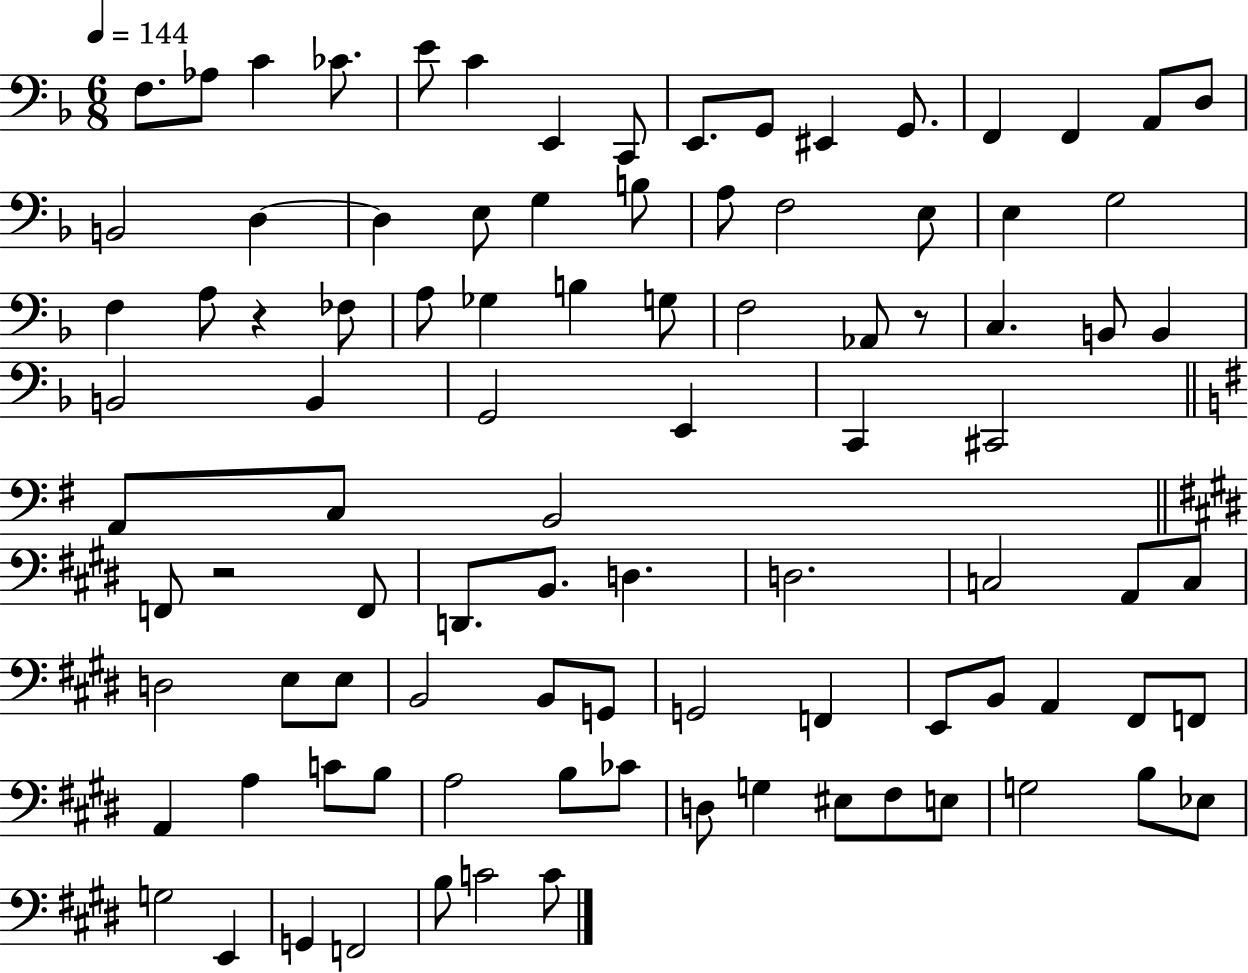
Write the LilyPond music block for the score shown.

{
  \clef bass
  \numericTimeSignature
  \time 6/8
  \key f \major
  \tempo 4 = 144
  f8. aes8 c'4 ces'8. | e'8 c'4 e,4 c,8 | e,8. g,8 eis,4 g,8. | f,4 f,4 a,8 d8 | \break b,2 d4~ | d4 e8 g4 b8 | a8 f2 e8 | e4 g2 | \break f4 a8 r4 fes8 | a8 ges4 b4 g8 | f2 aes,8 r8 | c4. b,8 b,4 | \break b,2 b,4 | g,2 e,4 | c,4 cis,2 | \bar "||" \break \key g \major a,8 c8 b,2 | \bar "||" \break \key e \major f,8 r2 f,8 | d,8. b,8. d4. | d2. | c2 a,8 c8 | \break d2 e8 e8 | b,2 b,8 g,8 | g,2 f,4 | e,8 b,8 a,4 fis,8 f,8 | \break a,4 a4 c'8 b8 | a2 b8 ces'8 | d8 g4 eis8 fis8 e8 | g2 b8 ees8 | \break g2 e,4 | g,4 f,2 | b8 c'2 c'8 | \bar "|."
}